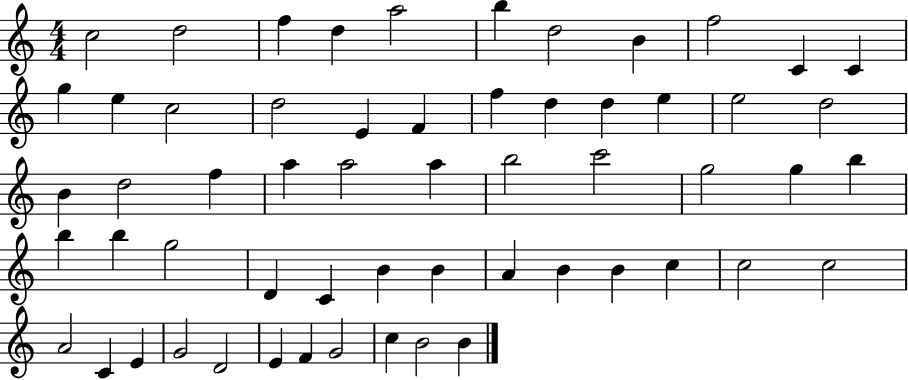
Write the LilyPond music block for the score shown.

{
  \clef treble
  \numericTimeSignature
  \time 4/4
  \key c \major
  c''2 d''2 | f''4 d''4 a''2 | b''4 d''2 b'4 | f''2 c'4 c'4 | \break g''4 e''4 c''2 | d''2 e'4 f'4 | f''4 d''4 d''4 e''4 | e''2 d''2 | \break b'4 d''2 f''4 | a''4 a''2 a''4 | b''2 c'''2 | g''2 g''4 b''4 | \break b''4 b''4 g''2 | d'4 c'4 b'4 b'4 | a'4 b'4 b'4 c''4 | c''2 c''2 | \break a'2 c'4 e'4 | g'2 d'2 | e'4 f'4 g'2 | c''4 b'2 b'4 | \break \bar "|."
}